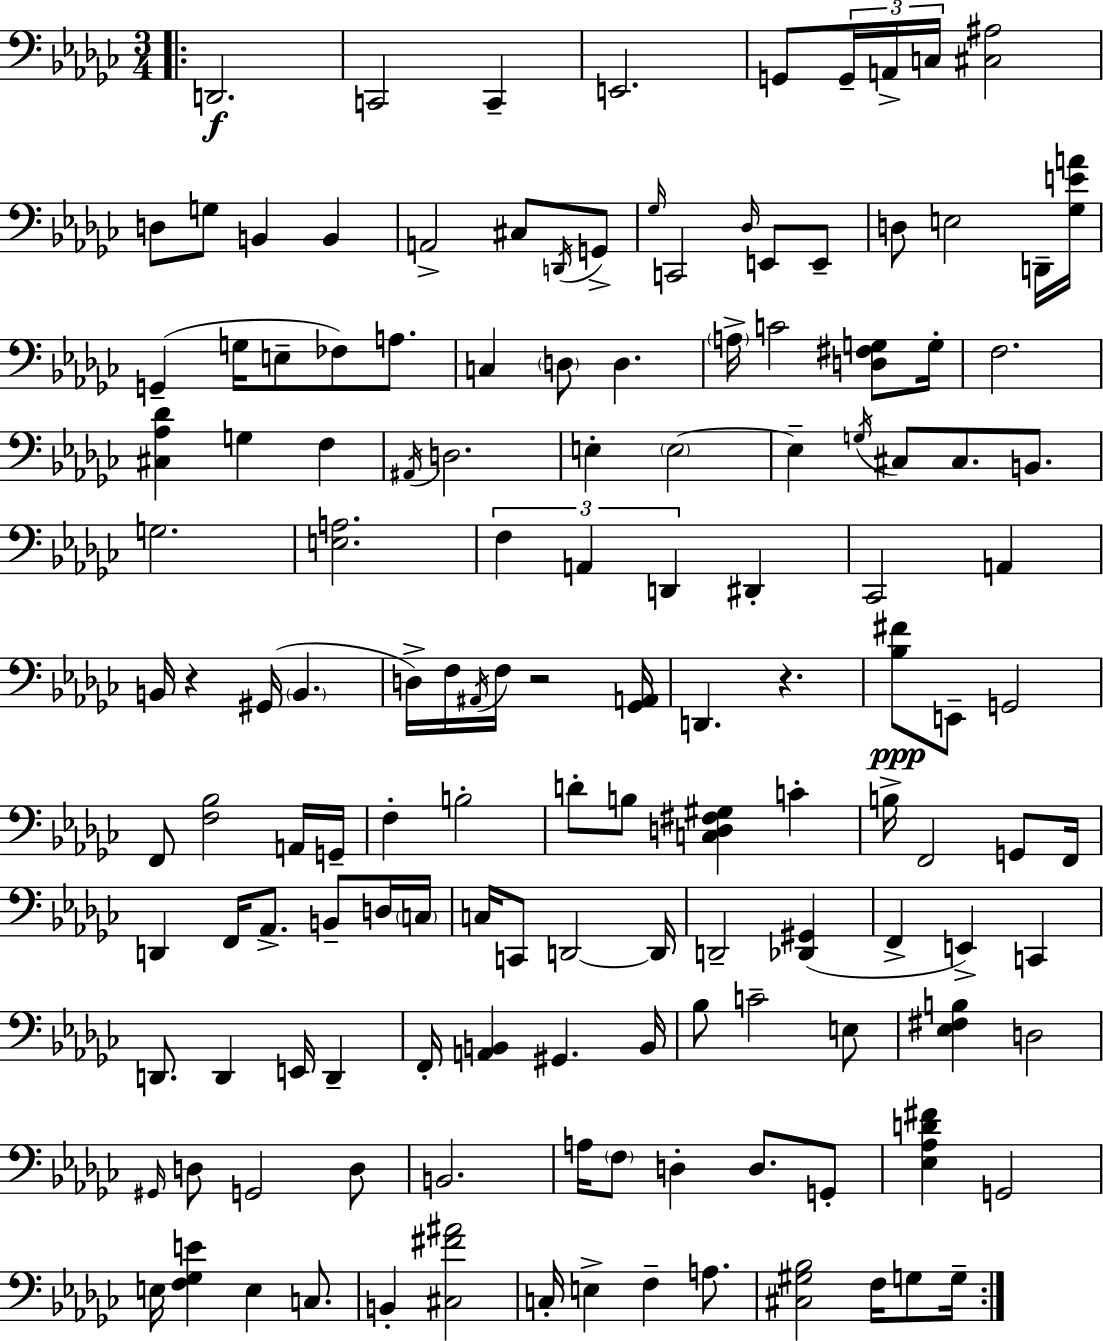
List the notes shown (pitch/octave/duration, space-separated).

D2/h. C2/h C2/q E2/h. G2/e 3(G2/s A2/s C3/s) [C#3,A#3]/h D3/e G3/e B2/q B2/q A2/h C#3/e {D2/s} G2/e {Gb3/s} C2/h {Db3/s} E2/e E2/e D3/e E3/h D2/s [Gb3,E4,A4]/s G2/q G3/s E3/e Fb3/e A3/e. C3/q D3/e D3/q. A3/s C4/h [D3,F#3,G3]/e G3/s F3/h. [C#3,Ab3,Db4]/q G3/q F3/q {A#2/s} D3/h. E3/q E3/h E3/q {G3/s} C#3/e C#3/e. B2/e. G3/h. [E3,A3]/h. 3(F3/q A2/q D2/q) D#2/q Cb2/h A2/q B2/s R/q G#2/s B2/q. D3/s F3/s {A#2/s} F3/s R/h [Gb2,A2]/s D2/q. R/q. [Bb3,F#4]/e E2/e G2/h F2/e [F3,Bb3]/h A2/s G2/s F3/q B3/h D4/e B3/e [C3,D3,F#3,G#3]/q C4/q B3/s F2/h G2/e F2/s D2/q F2/s Ab2/e. B2/e D3/s C3/s C3/s C2/e D2/h D2/s D2/h [Db2,G#2]/q F2/q E2/q C2/q D2/e. D2/q E2/s D2/q F2/s [A2,B2]/q G#2/q. B2/s Bb3/e C4/h E3/e [Eb3,F#3,B3]/q D3/h {G#2/s} D3/e G2/h D3/e B2/h. A3/s F3/e D3/q D3/e. G2/e [Eb3,Ab3,D4,F#4]/q G2/h E3/s [F3,Gb3,E4]/q E3/q C3/e. B2/q [C#3,F#4,A#4]/h C3/s E3/q F3/q A3/e. [C#3,G#3,Bb3]/h F3/s G3/e G3/s